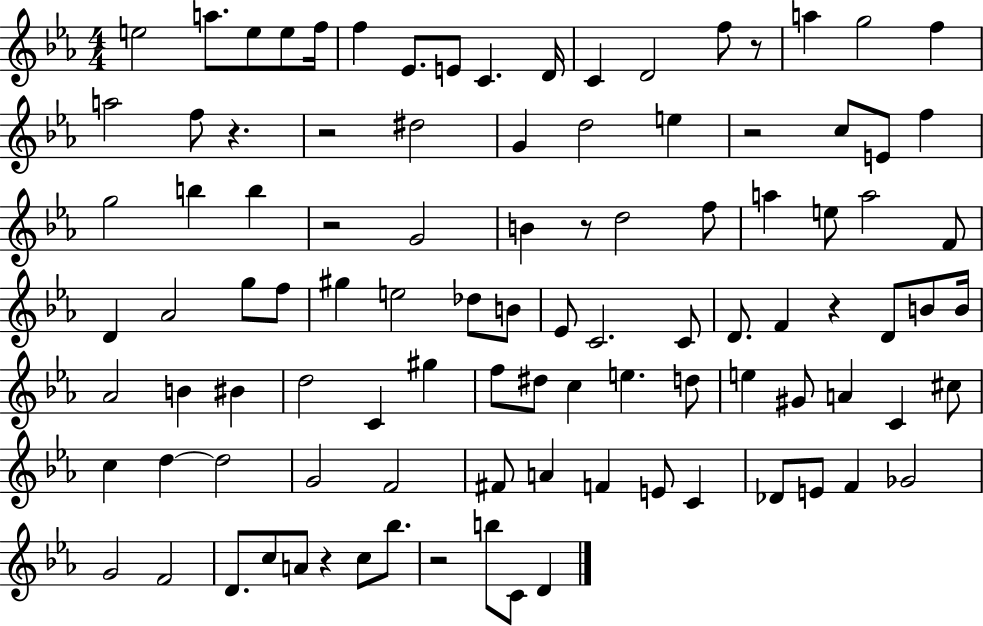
X:1
T:
M:4/4
L:1/8
K:Eb
=e4 =a3/2 =e =e f/2 | f2 E3/2 =E C3 D/2 | C2 D4 f z | =a2 g4 f2 |
=a4 f z3 | z4 ^d4 | G2 d4 =e2 | z4 c =E f2 |
g4 =b2 =b2 | z4 G4 | =B2 z d4 f | =a2 =e =a4 F |
D2 A4 g f | ^g2 =e4 _d =B | E C6 C | D3/2 F2 z2 D =B =B/2 |
A4 =B2 ^B2 | d4 C2 ^g2 | f ^d c2 =e3 =d | =e2 ^G =A2 C2 ^c |
c2 d2- d4 | G4 F4 | ^F =A2 =F2 =E C2 | _D =E F2 _G4 |
G4 F4 | D3/2 c =A z2 c b3/2 | z4 =b C D2 |]